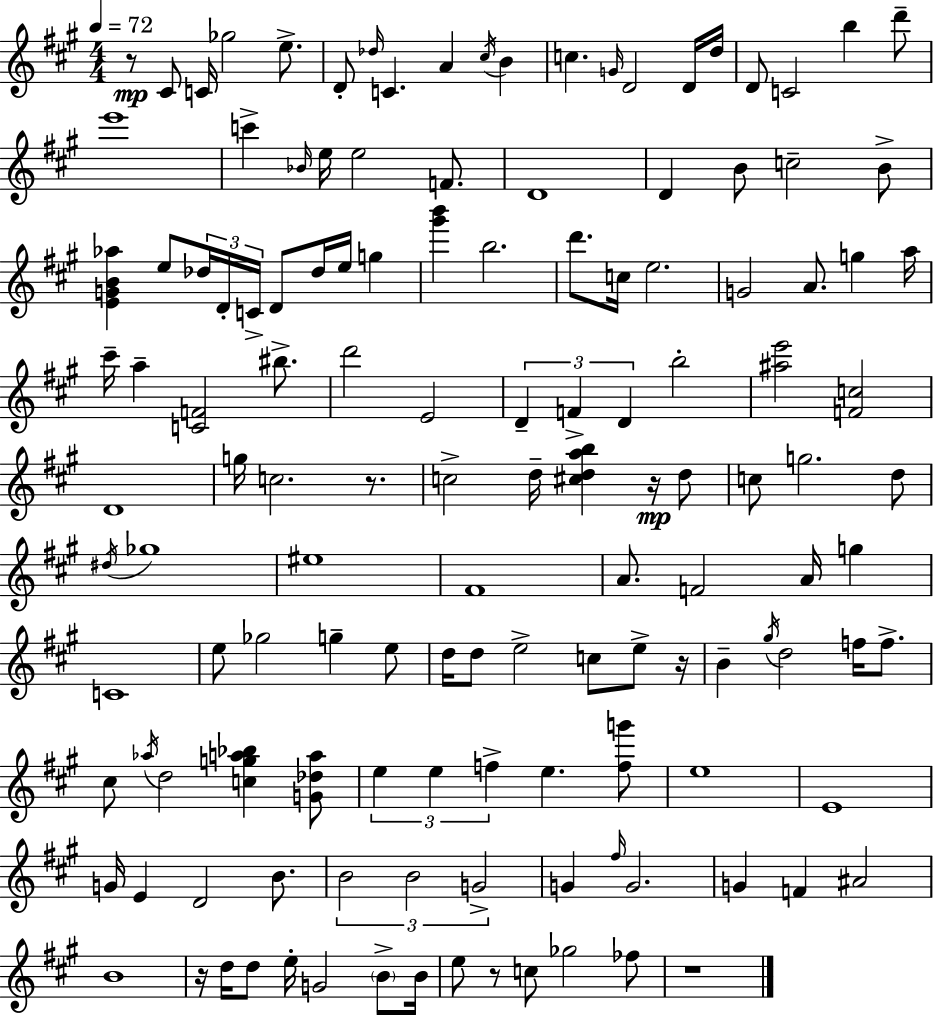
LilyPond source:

{
  \clef treble
  \numericTimeSignature
  \time 4/4
  \key a \major
  \tempo 4 = 72
  r8\mp cis'8 c'16 ges''2 e''8.-> | d'8-. \grace { des''16 } c'4. a'4 \acciaccatura { cis''16 } b'4 | c''4. \grace { g'16 } d'2 d'16 d''16 | d'8 c'2 b''4 d'''8-- | \break e'''1 | c'''4-> \grace { bes'16 } e''16 e''2 f'8. | d'1 | d'4 b'8 c''2-- b'8-> | \break <e' g' b' aes''>4 e''8 \tuplet 3/2 { des''16 d'16-. c'16-> } d'8 des''16 e''16 g''4 | <gis''' b'''>4 b''2. | d'''8. c''16 e''2. | g'2 a'8. g''4 a''16 | \break cis'''16-- a''4-- <c' f'>2 bis''8.-> | d'''2 e'2 | \tuplet 3/2 { d'4-- f'4-> d'4 } b''2-. | <ais'' e'''>2 <f' c''>2 | \break d'1 | g''16 c''2. r8. | c''2-> d''16-- <cis'' d'' a'' b''>4 r16\mp d''8 | c''8 g''2. d''8 | \break \acciaccatura { dis''16 } ges''1 | eis''1 | fis'1 | a'8. f'2 a'16 g''4 | \break c'1 | e''8 ges''2 g''4-- e''8 | d''16 d''8 e''2-> c''8 e''8-> r16 | b'4-- \acciaccatura { gis''16 } d''2 f''16 f''8.-> | \break cis''8 \acciaccatura { aes''16 } d''2 <c'' g'' a'' bes''>4 <g' des'' a''>8 | \tuplet 3/2 { e''4 e''4 f''4-> } e''4. <f'' g'''>8 | e''1 | e'1 | \break g'16 e'4 d'2 b'8. | \tuplet 3/2 { b'2 b'2 g'2-> } | g'4 \grace { fis''16 } g'2. | g'4 f'4 ais'2 | \break b'1 | r16 d''16 d''8 e''16-. g'2 \parenthesize b'8-> b'16 | e''8 r8 c''8 ges''2 fes''8 | r1 | \break \bar "|."
}